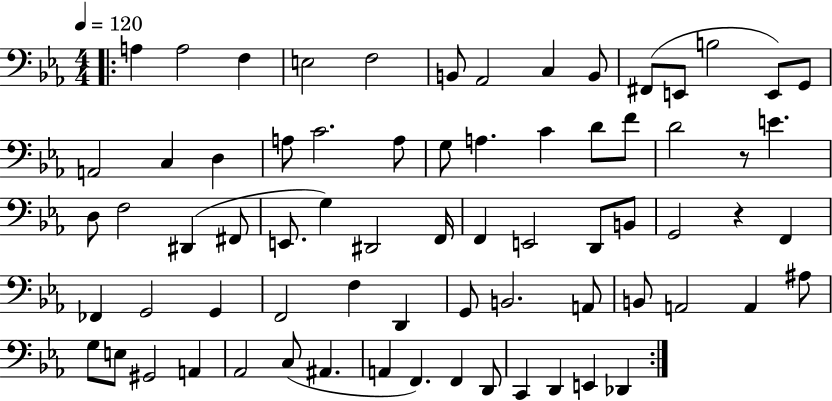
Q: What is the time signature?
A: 4/4